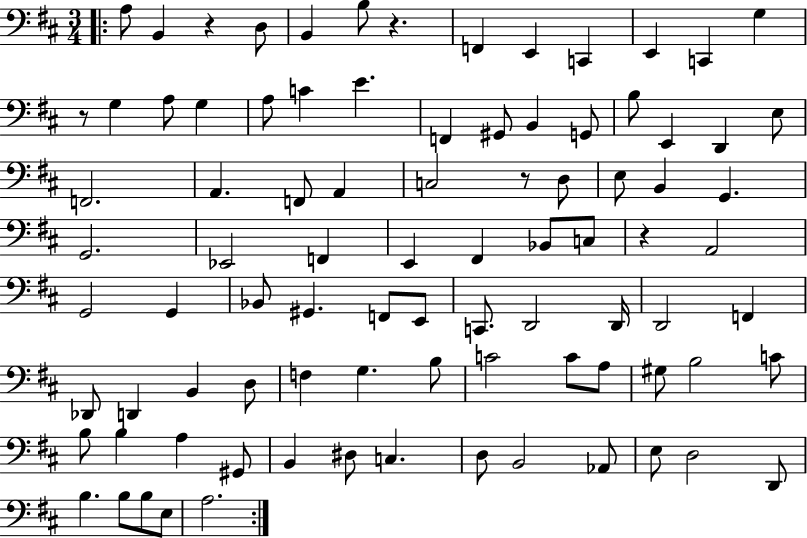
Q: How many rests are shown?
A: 5